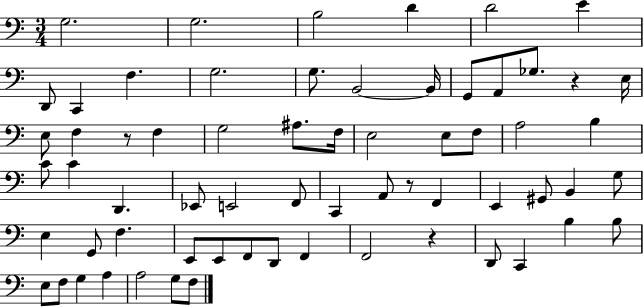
{
  \clef bass
  \numericTimeSignature
  \time 3/4
  \key c \major
  g2. | g2. | b2 d'4 | d'2 e'4 | \break d,8 c,4 f4. | g2. | g8. b,2~ b,16 | g,8 a,8 ges8. r4 e16 | \break e8 f4 r8 f4 | g2 ais8. f16 | e2 e8 f8 | a2 b4 | \break c'8 c'4 d,4. | ees,8 e,2 f,8 | c,4 a,8 r8 f,4 | e,4 gis,8 b,4 g8 | \break e4 g,8 f4. | e,8 e,8 f,8 d,8 f,4 | f,2 r4 | d,8 c,4 b4 b8 | \break e8 f8 g4 a4 | a2 g8 f8 | \bar "|."
}